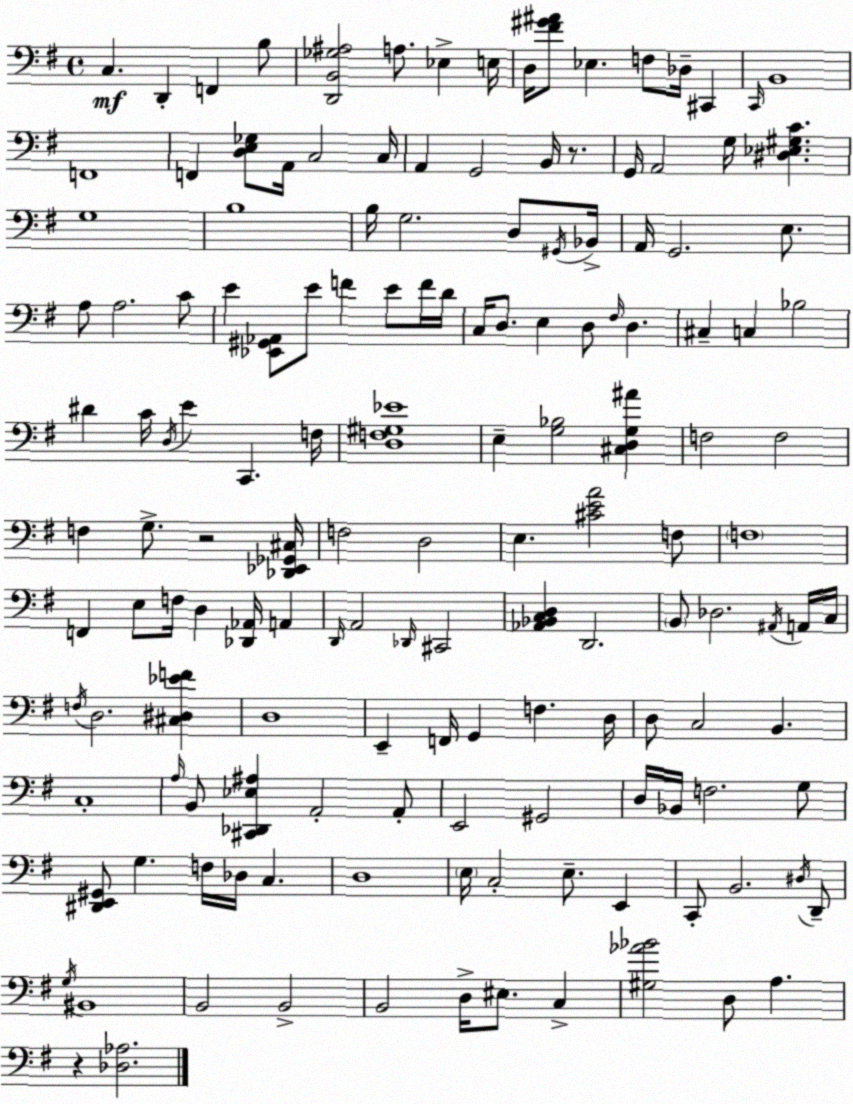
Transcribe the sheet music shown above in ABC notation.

X:1
T:
M:C
L:1/8
K:Em clef=bass
!mf!C,3 .D,,2 =F,,2 B, | [D,,B,,_G,^A,]4 =A,3/2 !accent!_E,2 =E,/2 | D,/2 [F^G^A] _E,3 =F, !tenuto!_D,/2 ^C,,2 | {C,,/2} B,,8 |
=F,,8 | =F,,2 [D,E,_G,] A,,/2 C,4 C,/2 | A,,2 G,,4 B,,/2 z3/2 | G,,/2 A,,4 G,/2 [^D,_E,^G,C]3 |
G,8 | B,8 | B,/2 G,6 D, {/^G,,/2} !accent!_B,,/2 | A,,/2 G,,6 E,3/2 |
A, A,6 C | E2 [_E,,^G,,_A,,] =E =F2 =E =F/2 D/2 | C,/2 D,3/2 E,2 D, {F,/2} D,3 | !tenuto!^C,2 =C,2 _B,4 |
^D2 C/2 {/=D,/2} E2 C,,3 =F,/2 | [D,=F,^G,_E]8 | !tenuto!E,2 [G,_B,]4 [^C,D,G,^A]2 | =F,4 =F,4 |
=F,2 !accent!G,3/2 z4 [_D,,_E,,_G,,^C,]/2 | =F,4 D,4 | E,3 [^CEA]4 =F, | =F,8 |
=F,,2 E, =F,/2 D,2 [_D,,_A,,]/2 =A,,2 | {D,,/2} A,,4 {_D,,/2} ^C,,4 | [_A,,_B,,C,D,]2 D,,6 | B,, _D,6 {/^A,,/2} =A,,/2 C,/2 |
{/=F,/2} D,6 [^C,^D,_E=F]2 | D,8 | !tenuto!E,,2 =F,,/2 G,,2 =F,3 D,/2 | D, C,4 B,,3 |
.C,8 | {A,/2} B,, [^C,,_D,,_E,^A,]2 .=A,,4 .=A,, | E,,4 ^G,,4 | D,/2 _B,,/2 =F,6 G, |
[^D,,E,,^G,,] =G,3 =F,/2 _D,/2 C,3 | D,8 | E,/2 .C,4 !tenuto!E,3/2 E,,2 | .C,, B,,6 {/^D,/2} !tenuto!=D,, |
{/G,/2} ^B,,8 | B,,4 !accent!B,,4 | B,,4 !accent!D,/2 ^E,3/2 !accent!C,2 | [^G,_A_B]4 D, =A,3 |
z2 [_D,_A,]6 |]